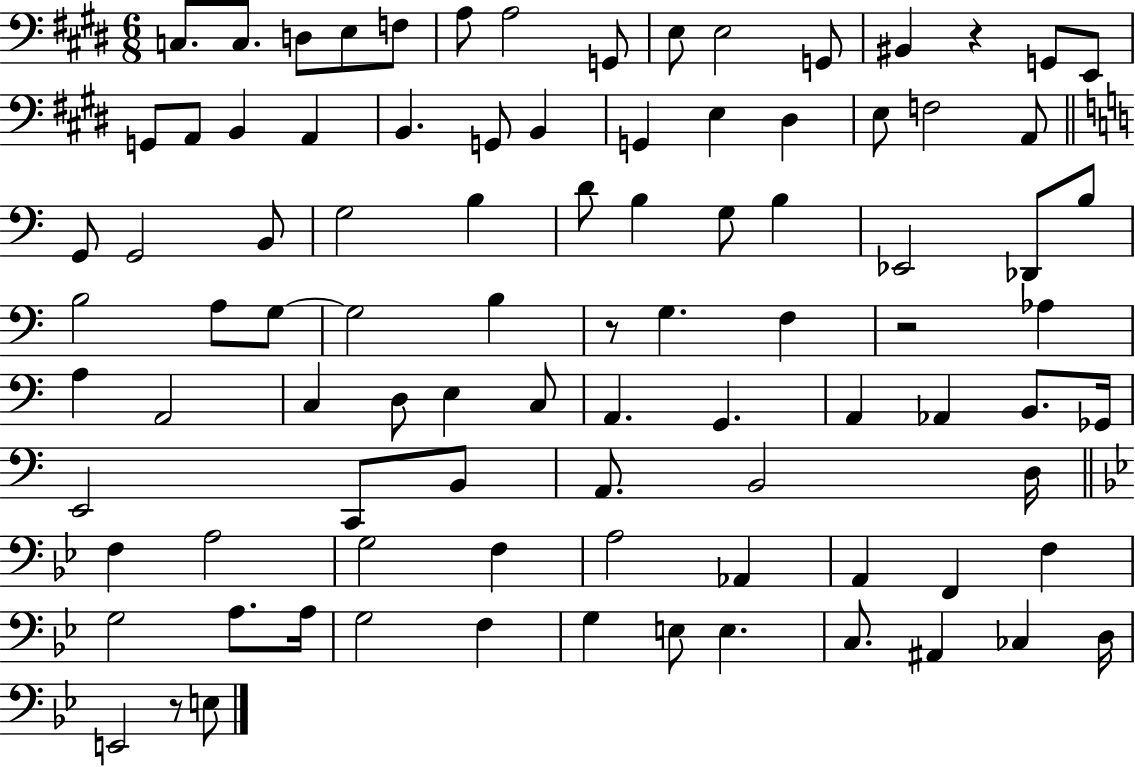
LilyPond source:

{
  \clef bass
  \numericTimeSignature
  \time 6/8
  \key e \major
  c8. c8. d8 e8 f8 | a8 a2 g,8 | e8 e2 g,8 | bis,4 r4 g,8 e,8 | \break g,8 a,8 b,4 a,4 | b,4. g,8 b,4 | g,4 e4 dis4 | e8 f2 a,8 | \break \bar "||" \break \key a \minor g,8 g,2 b,8 | g2 b4 | d'8 b4 g8 b4 | ees,2 des,8 b8 | \break b2 a8 g8~ | g2 b4 | r8 g4. f4 | r2 aes4 | \break a4 a,2 | c4 d8 e4 c8 | a,4. g,4. | a,4 aes,4 b,8. ges,16 | \break e,2 c,8 b,8 | a,8. b,2 d16 | \bar "||" \break \key bes \major f4 a2 | g2 f4 | a2 aes,4 | a,4 f,4 f4 | \break g2 a8. a16 | g2 f4 | g4 e8 e4. | c8. ais,4 ces4 d16 | \break e,2 r8 e8 | \bar "|."
}